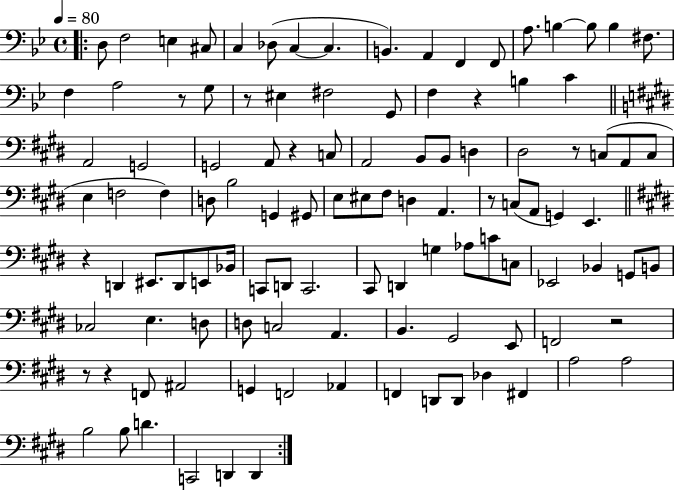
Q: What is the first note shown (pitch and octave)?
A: D3